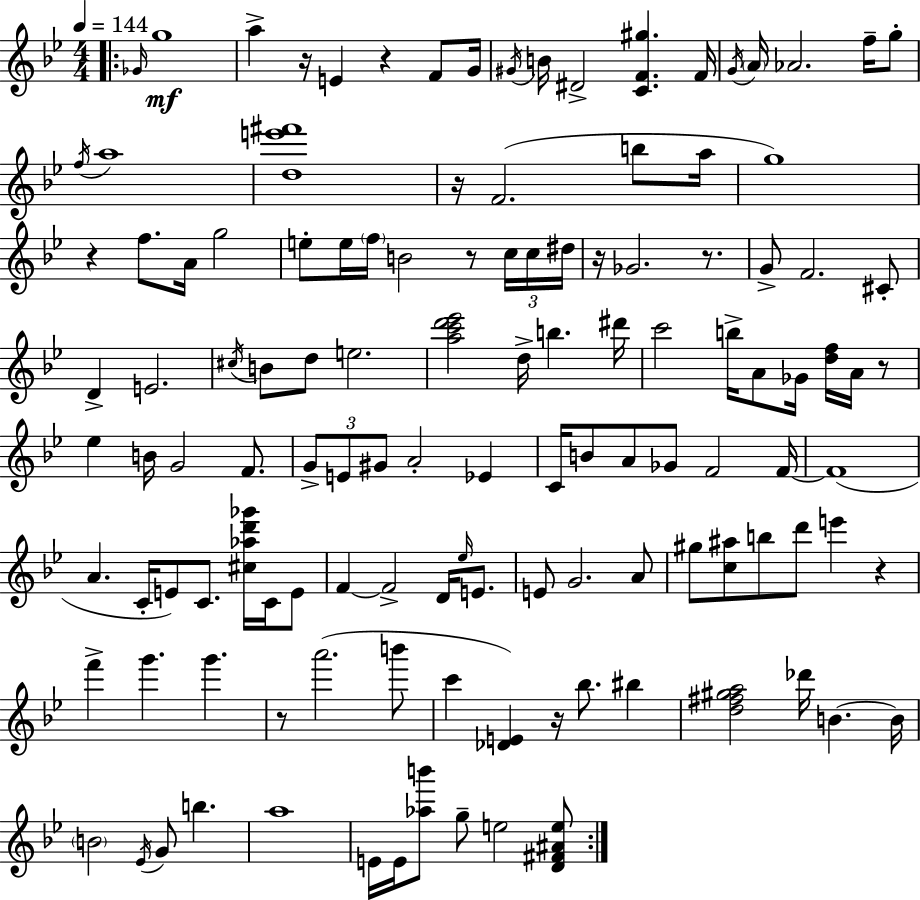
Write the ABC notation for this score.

X:1
T:
M:4/4
L:1/8
Q:1/4=144
K:Bb
|: {_G/2} !mf!=g8 | !accent!a2 z/2 =E2 z2 F G/2 | {/^G/2} =B/2 !accent!^D4 [CF^g]3 F/2 | {/G/2} A/2 _A6 !tenuto!f/2 .g |
{/f/2} a8 | [d=e'^f']8 | z/2 (F6 =b a/2 | g8) |
z2 f3/2 A/2 g4 | .=e =e/2 f/2 =B4 z (3c/2 c/2 ^d/2 | z/2 _G6 z3/2 | !accent!G F6 .^C |
!accent!D2 =E6 | {/^c/2} =B d =e6 | [ac'd'e']4 !accent!d/2 =b3 ^d'/2 | c'4 !accent!=b/2 A _G/2 [df]/2 A/2 z |
e2 =B/2 G4 F3/2 | (3!accent!G =E ^G .A4 _E2 | C/2 =B A _G F4 F/2- | (F8 |
A3 .C/2 =E) C3/2 [^c_ad'_g']/2 =C/2 =E | F2- !accent!F4 D/2 {e/2} =E3/2 | =E G6 A | ^g [c^a] =b d' =e'2 z2 |
!accent!f'2 g'3 g'3 | z (a'6 =b' | c'2 [_D=E]2) z/2 b3/2 ^b2 | [d^f^ga]4 _d'/2 =B3- =B/2 |
=B4 {/E/2} G =b3 | a8 | =E/2 =E/2 [_a=b'] !tenuto!g =e4 [D^F^A=e] :|